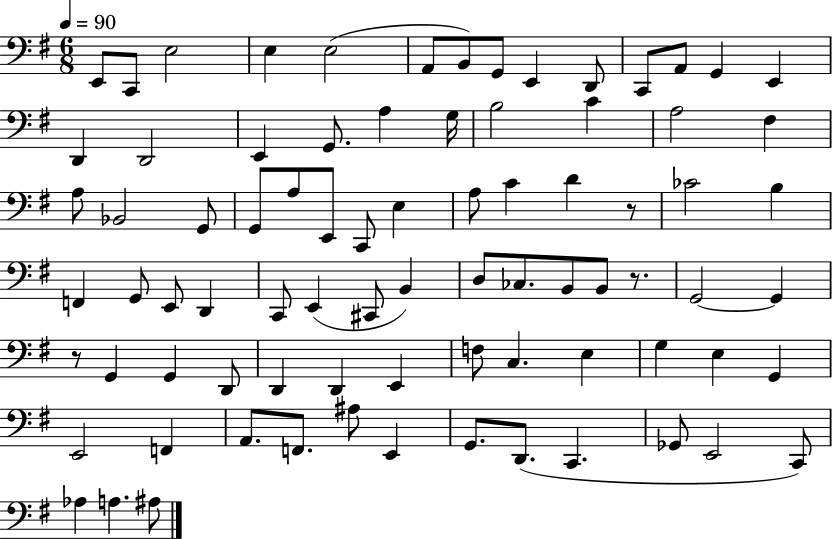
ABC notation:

X:1
T:
M:6/8
L:1/8
Q:1/4=90
K:G clef=bass
E,, C,, E,4 | E,2 (E,4 | A,, B,,) G,, E,,2 D,, | C,, A,, G,,2 E,,2 |
D,,2 D,,4 | E,,2 G,,3/2 A,2 G,/2 | B,4 C2 | A,4 F,2 |
A, _B,,4 G,, | G,, A, E,, C,, E,2 | A, C2 D2 z | _C4 B,2 |
=F,,2 G,, E,, D,,2 | C,, (E,,2 ^C,, B,,2) | D, _C,3/2 B,, B,, z3/2 | G,,4- G,,2 |
z G,,2 G,,2 D,, | D,,2 D,,2 E,,2 | =F, C,3 E,2 | G,2 E,2 G,,2 |
E,,4 =F,,2 | A,,3/2 =F,,3/2 ^A, E,,2 | G,,3/2 (D,,3/2 C,,3 | _G,, E,,4 C,,) |
_A,2 =A,3 ^A, |]